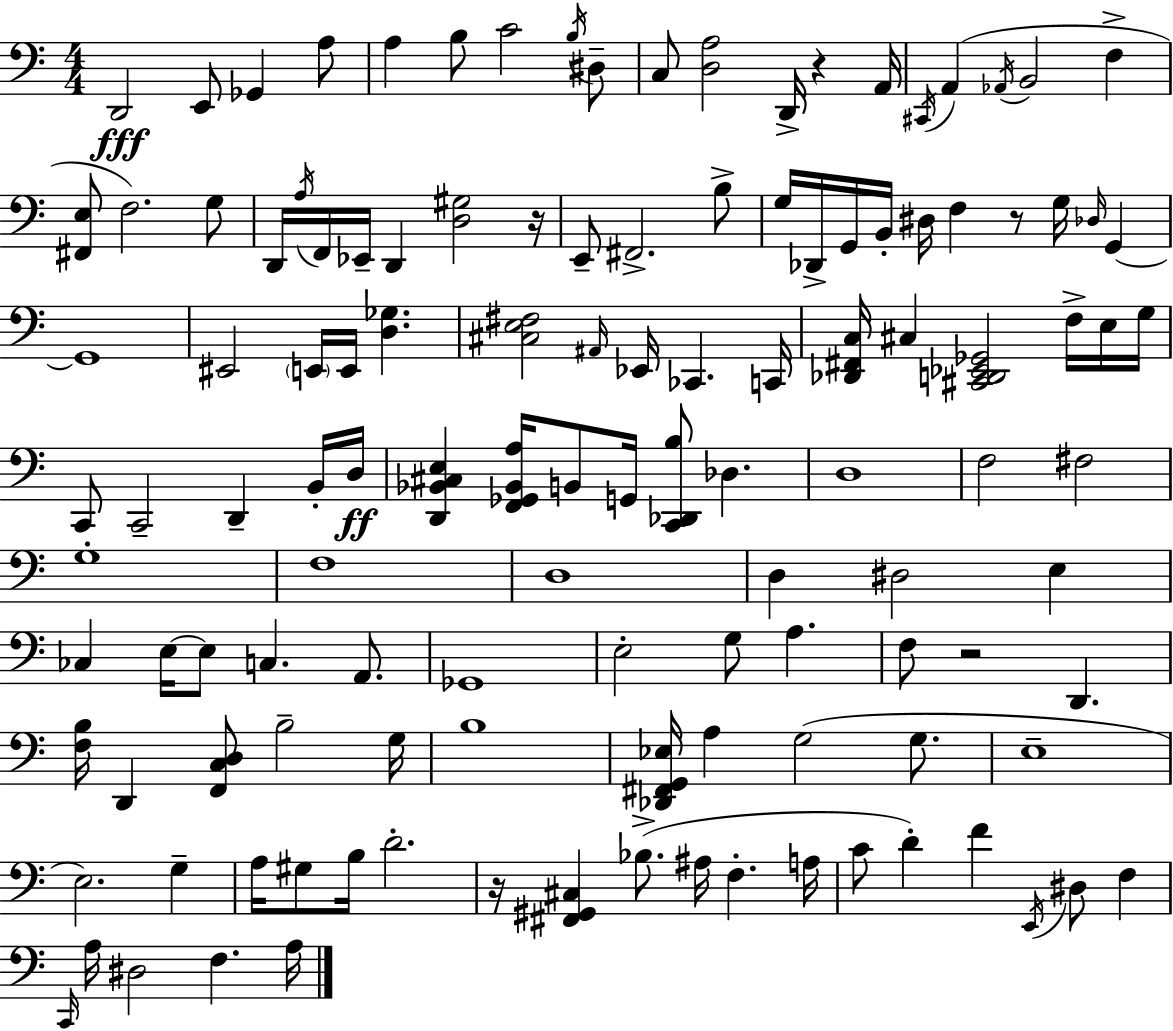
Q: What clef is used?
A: bass